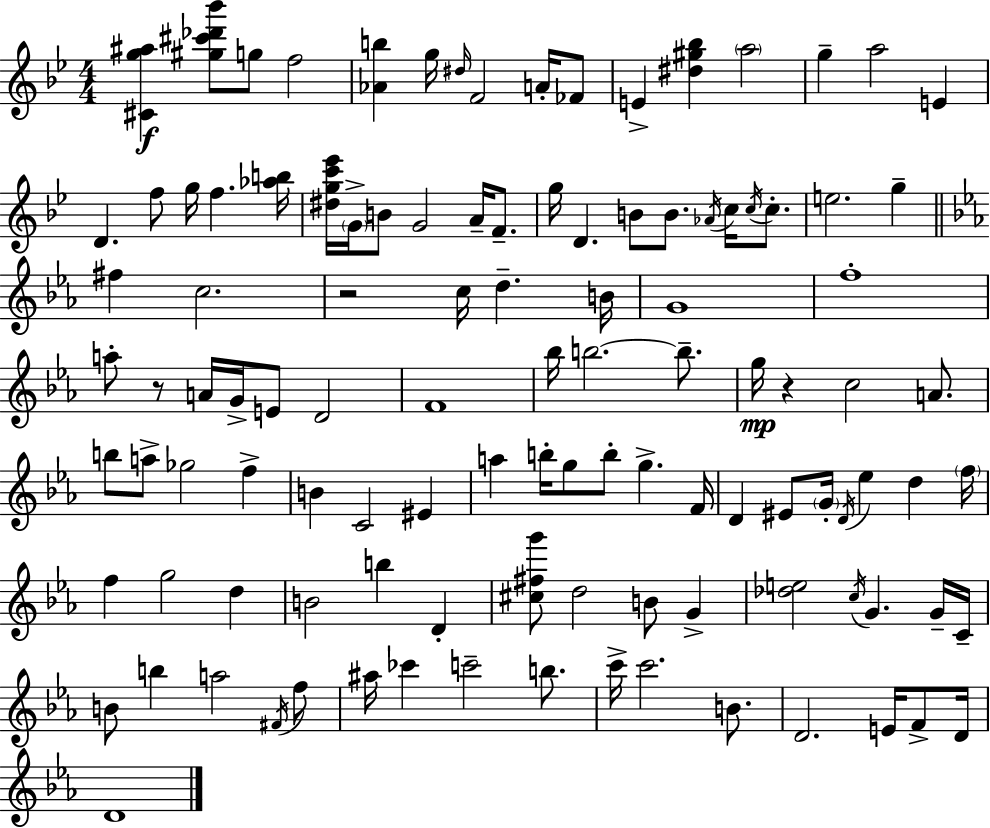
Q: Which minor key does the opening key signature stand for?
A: G minor